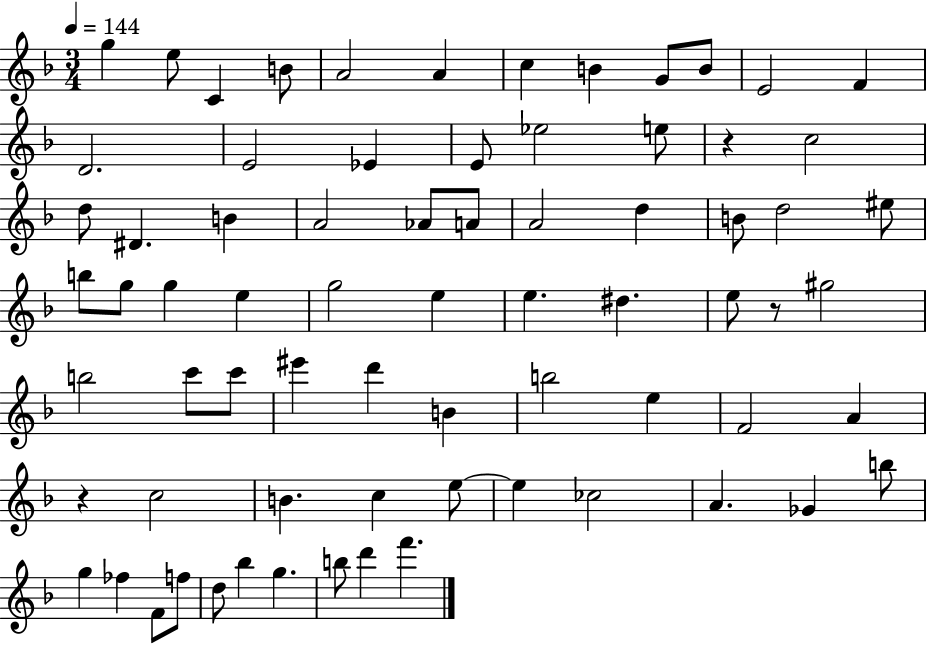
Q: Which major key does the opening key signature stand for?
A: F major